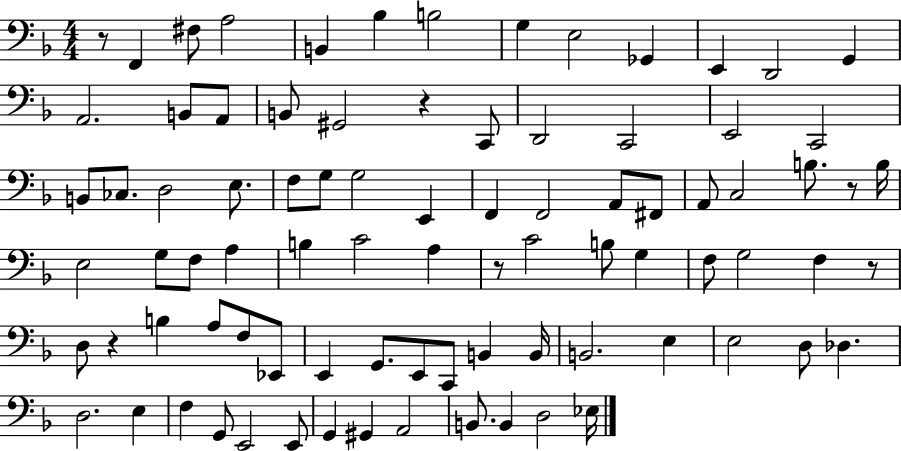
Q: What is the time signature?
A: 4/4